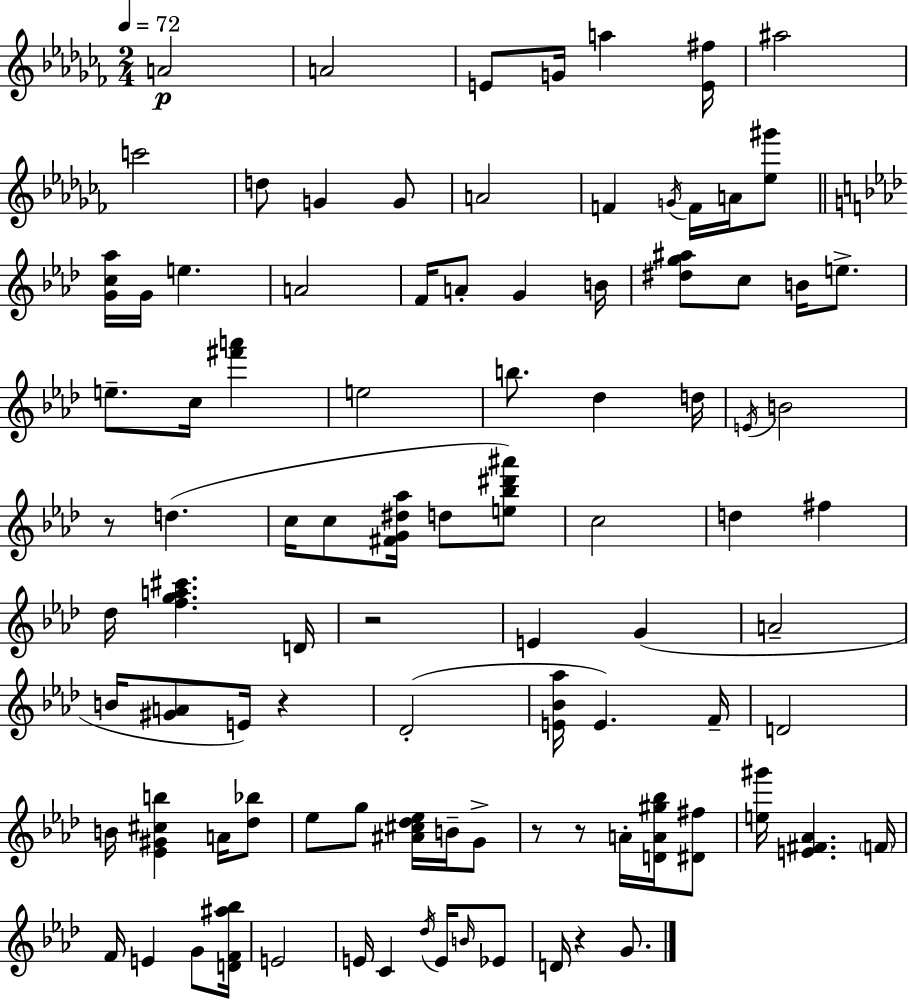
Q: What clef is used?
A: treble